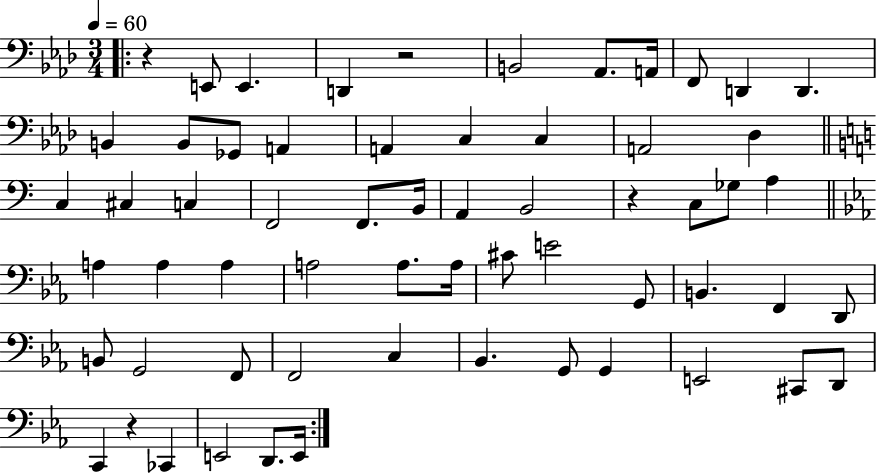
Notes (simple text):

R/q E2/e E2/q. D2/q R/h B2/h Ab2/e. A2/s F2/e D2/q D2/q. B2/q B2/e Gb2/e A2/q A2/q C3/q C3/q A2/h Db3/q C3/q C#3/q C3/q F2/h F2/e. B2/s A2/q B2/h R/q C3/e Gb3/e A3/q A3/q A3/q A3/q A3/h A3/e. A3/s C#4/e E4/h G2/e B2/q. F2/q D2/e B2/e G2/h F2/e F2/h C3/q Bb2/q. G2/e G2/q E2/h C#2/e D2/e C2/q R/q Cb2/q E2/h D2/e. E2/s